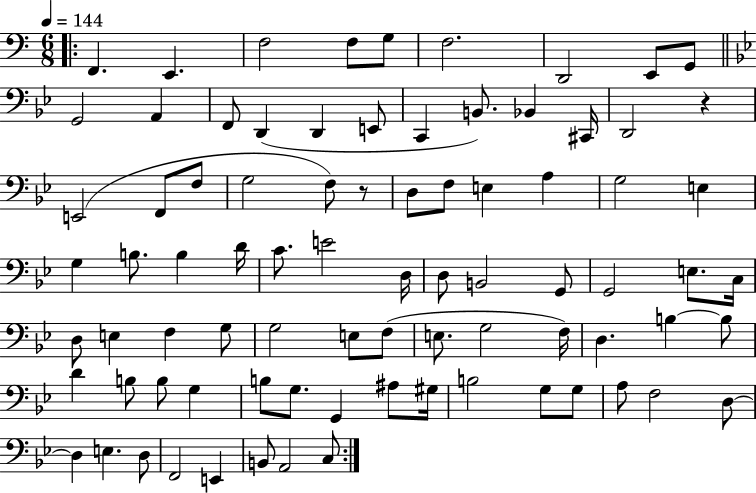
{
  \clef bass
  \numericTimeSignature
  \time 6/8
  \key c \major
  \tempo 4 = 144
  \repeat volta 2 { \bar ".|:" f,4. e,4. | f2 f8 g8 | f2. | d,2 e,8 g,8 | \break \bar "||" \break \key bes \major g,2 a,4 | f,8 d,4( d,4 e,8 | c,4 b,8.) bes,4 cis,16 | d,2 r4 | \break e,2( f,8 f8 | g2 f8) r8 | d8 f8 e4 a4 | g2 e4 | \break g4 b8. b4 d'16 | c'8. e'2 d16 | d8 b,2 g,8 | g,2 e8. c16 | \break d8 e4 f4 g8 | g2 e8 f8( | e8. g2 f16) | d4. b4~ b8 | \break d'4 b8 b8 g4 | b8 g8. g,4 ais8 gis16 | b2 g8 g8 | a8 f2 d8~ | \break d4 e4. d8 | f,2 e,4 | b,8 a,2 c8 | }
}